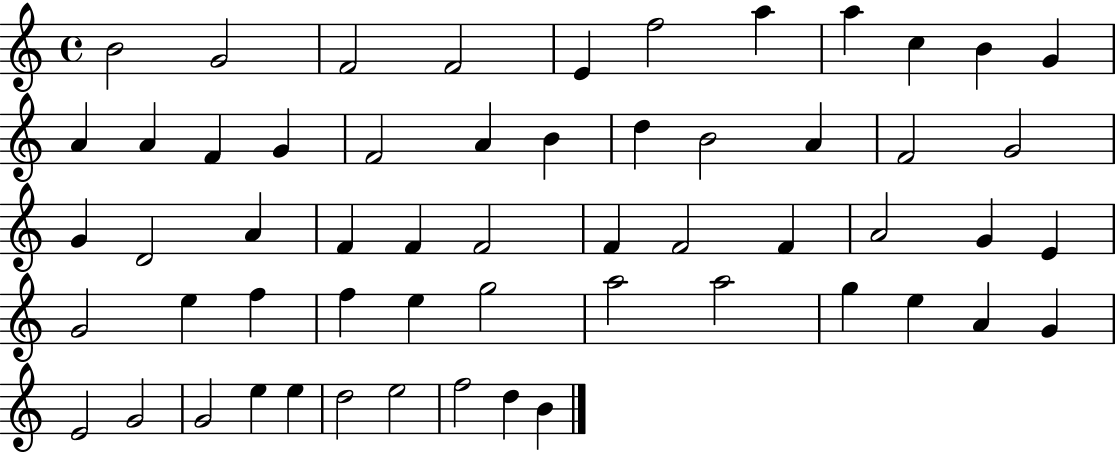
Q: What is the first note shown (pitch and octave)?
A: B4